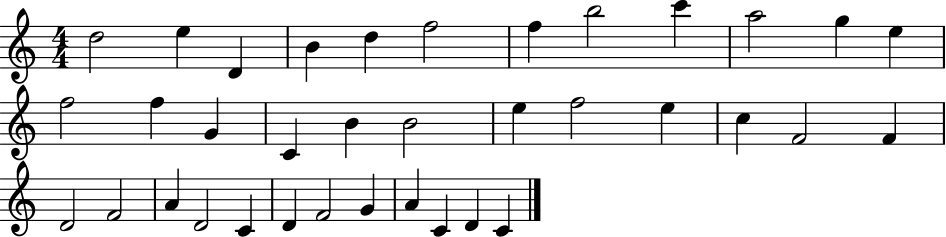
D5/h E5/q D4/q B4/q D5/q F5/h F5/q B5/h C6/q A5/h G5/q E5/q F5/h F5/q G4/q C4/q B4/q B4/h E5/q F5/h E5/q C5/q F4/h F4/q D4/h F4/h A4/q D4/h C4/q D4/q F4/h G4/q A4/q C4/q D4/q C4/q